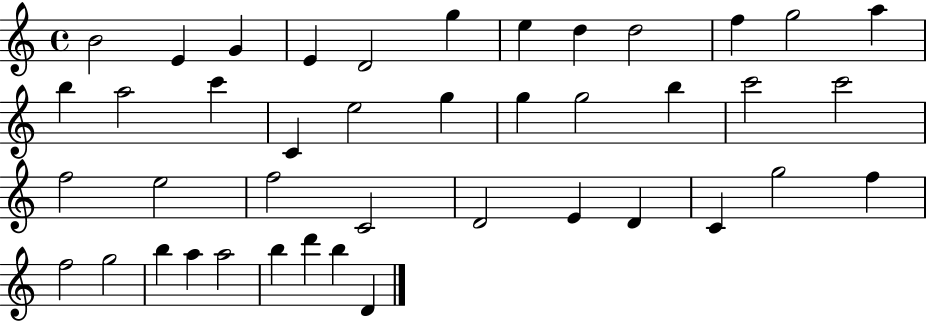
B4/h E4/q G4/q E4/q D4/h G5/q E5/q D5/q D5/h F5/q G5/h A5/q B5/q A5/h C6/q C4/q E5/h G5/q G5/q G5/h B5/q C6/h C6/h F5/h E5/h F5/h C4/h D4/h E4/q D4/q C4/q G5/h F5/q F5/h G5/h B5/q A5/q A5/h B5/q D6/q B5/q D4/q